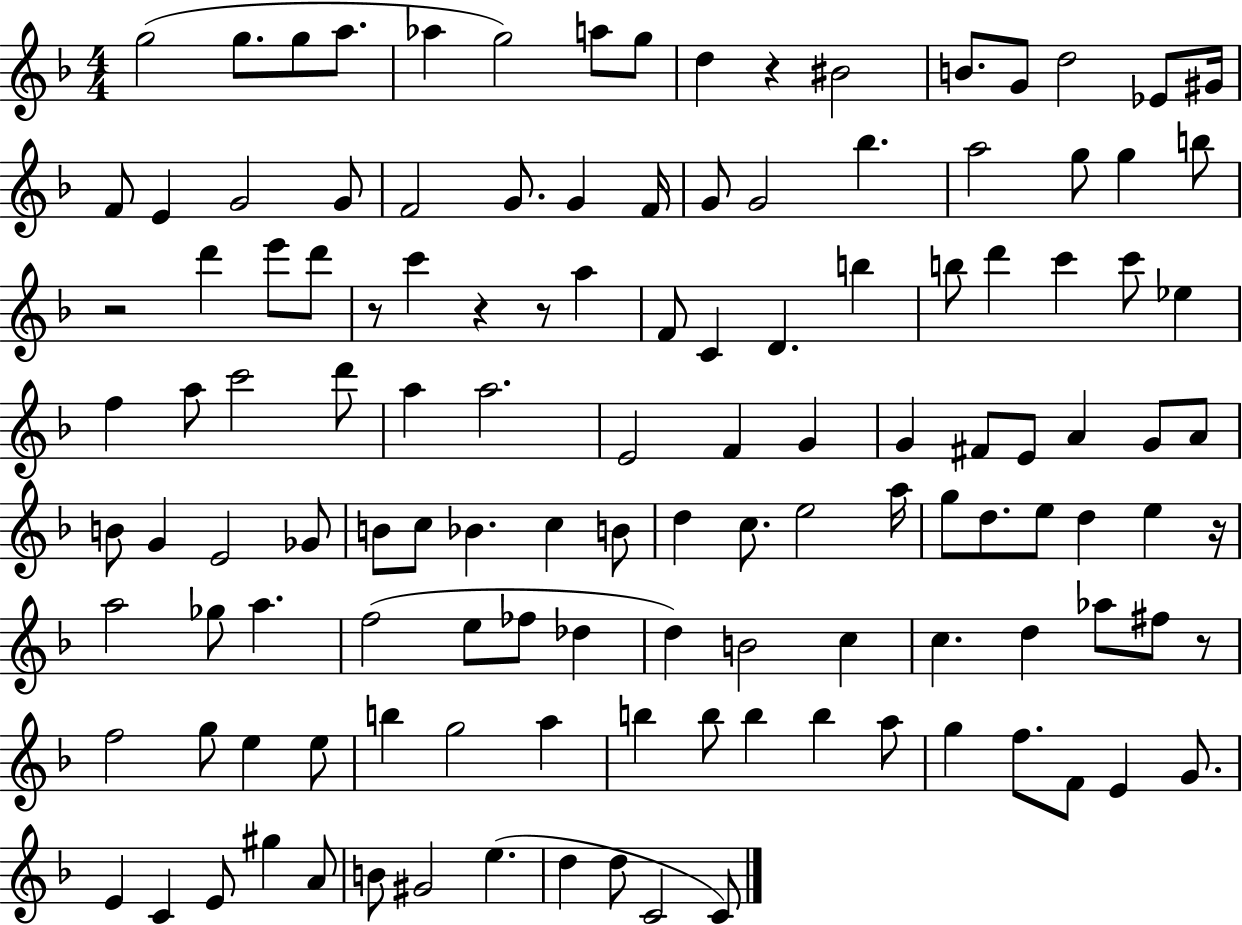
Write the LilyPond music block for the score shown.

{
  \clef treble
  \numericTimeSignature
  \time 4/4
  \key f \major
  g''2( g''8. g''8 a''8. | aes''4 g''2) a''8 g''8 | d''4 r4 bis'2 | b'8. g'8 d''2 ees'8 gis'16 | \break f'8 e'4 g'2 g'8 | f'2 g'8. g'4 f'16 | g'8 g'2 bes''4. | a''2 g''8 g''4 b''8 | \break r2 d'''4 e'''8 d'''8 | r8 c'''4 r4 r8 a''4 | f'8 c'4 d'4. b''4 | b''8 d'''4 c'''4 c'''8 ees''4 | \break f''4 a''8 c'''2 d'''8 | a''4 a''2. | e'2 f'4 g'4 | g'4 fis'8 e'8 a'4 g'8 a'8 | \break b'8 g'4 e'2 ges'8 | b'8 c''8 bes'4. c''4 b'8 | d''4 c''8. e''2 a''16 | g''8 d''8. e''8 d''4 e''4 r16 | \break a''2 ges''8 a''4. | f''2( e''8 fes''8 des''4 | d''4) b'2 c''4 | c''4. d''4 aes''8 fis''8 r8 | \break f''2 g''8 e''4 e''8 | b''4 g''2 a''4 | b''4 b''8 b''4 b''4 a''8 | g''4 f''8. f'8 e'4 g'8. | \break e'4 c'4 e'8 gis''4 a'8 | b'8 gis'2 e''4.( | d''4 d''8 c'2 c'8) | \bar "|."
}